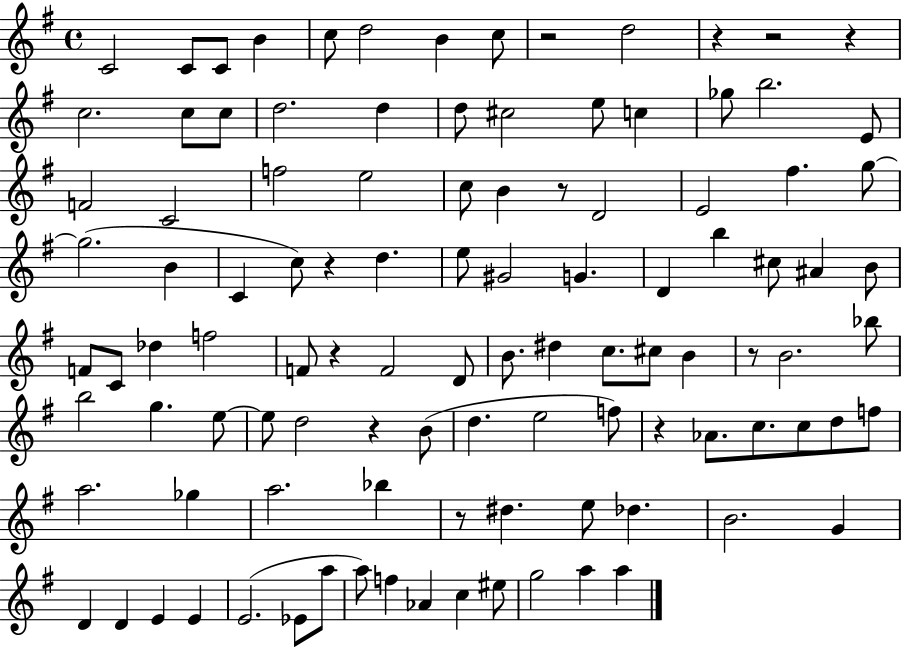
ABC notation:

X:1
T:
M:C
L:1/8
K:G
C4 C C B2 | c d4 B2 c | z4 d4 | z2 z4 z2 |
c6 c c | d6 d2 | d ^c4 e =c2 | _g b6 E |
=F4 C4 | =f4 e4 | c B2 z D4 | E4 f3 g- |
(g6 B2 | C2 c) z2 d3 | e ^G4 =G3 | D2 b2 ^c ^A2 B |
=F C _d2 =f4 | =F z2 =F4 D | B3/2 ^d2 c3/2 ^c B2 | z B6 _b |
b4 g3 e- | e d4 z2 (B | d3 e4 =f) | z2 _A3/2 c3/2 c d =f |
a6 _g2 | a6 _b2 | z ^d3 e _d3 | B6 G2 |
D2 D2 E2 E2 | (E6 _E a | a) =f2 _A2 c2 ^e | g4 a2 a2 |]